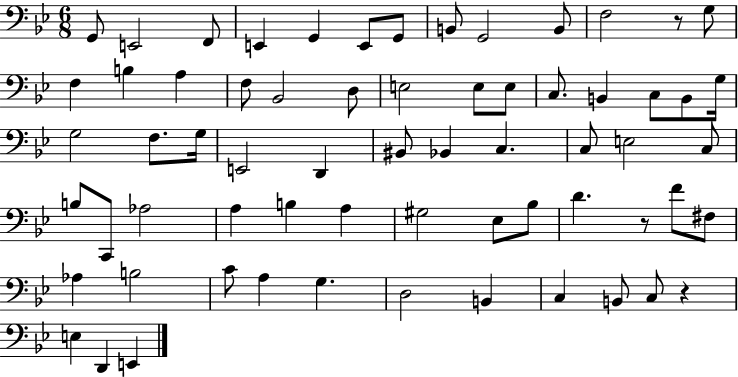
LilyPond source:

{
  \clef bass
  \numericTimeSignature
  \time 6/8
  \key bes \major
  g,8 e,2 f,8 | e,4 g,4 e,8 g,8 | b,8 g,2 b,8 | f2 r8 g8 | \break f4 b4 a4 | f8 bes,2 d8 | e2 e8 e8 | c8. b,4 c8 b,8 g16 | \break g2 f8. g16 | e,2 d,4 | bis,8 bes,4 c4. | c8 e2 c8 | \break b8 c,8 aes2 | a4 b4 a4 | gis2 ees8 bes8 | d'4. r8 f'8 fis8 | \break aes4 b2 | c'8 a4 g4. | d2 b,4 | c4 b,8 c8 r4 | \break e4 d,4 e,4 | \bar "|."
}